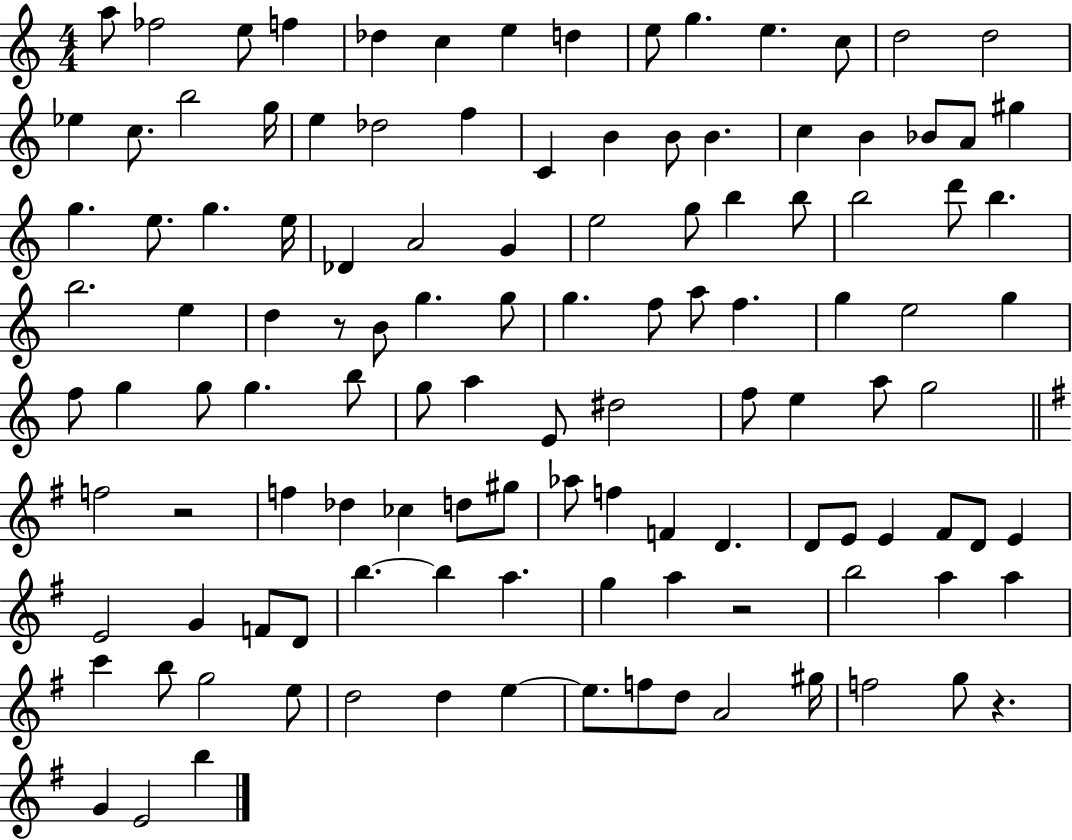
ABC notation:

X:1
T:
M:4/4
L:1/8
K:C
a _f4 e =f2 | _d2 c2 e2 =d2 | e g3 e3 c | d4 d4 |
_e2 c3/2 b4 g/2 | e2 _d4 f2 | C2 B2 B B3 | c2 B2 _B A ^g2 |
g3 e3/2 g3 e/2 | _D2 A4 G2 | e4 g b2 b | b4 d' b3 |
b6 e2 | d2 z B g3 g | g3 f a f3 | g2 e4 g2 |
f g2 g g3 b | g a2 E ^d4 | f e2 a g4 ||
K:G
=f4 z4 | =f2 _d2 _c2 =d ^g | _a =f2 =F2 D3 | D E E2 F D E2 |
E4 G2 =F D | b3- b2 a3 | g2 a2 z4 | b4 a2 a2 |
c'2 b g4 e | d4 d2 e2- | e3/2 =f d A4 ^g/2 | =f4 g z3 |
G2 E4 b2 |]